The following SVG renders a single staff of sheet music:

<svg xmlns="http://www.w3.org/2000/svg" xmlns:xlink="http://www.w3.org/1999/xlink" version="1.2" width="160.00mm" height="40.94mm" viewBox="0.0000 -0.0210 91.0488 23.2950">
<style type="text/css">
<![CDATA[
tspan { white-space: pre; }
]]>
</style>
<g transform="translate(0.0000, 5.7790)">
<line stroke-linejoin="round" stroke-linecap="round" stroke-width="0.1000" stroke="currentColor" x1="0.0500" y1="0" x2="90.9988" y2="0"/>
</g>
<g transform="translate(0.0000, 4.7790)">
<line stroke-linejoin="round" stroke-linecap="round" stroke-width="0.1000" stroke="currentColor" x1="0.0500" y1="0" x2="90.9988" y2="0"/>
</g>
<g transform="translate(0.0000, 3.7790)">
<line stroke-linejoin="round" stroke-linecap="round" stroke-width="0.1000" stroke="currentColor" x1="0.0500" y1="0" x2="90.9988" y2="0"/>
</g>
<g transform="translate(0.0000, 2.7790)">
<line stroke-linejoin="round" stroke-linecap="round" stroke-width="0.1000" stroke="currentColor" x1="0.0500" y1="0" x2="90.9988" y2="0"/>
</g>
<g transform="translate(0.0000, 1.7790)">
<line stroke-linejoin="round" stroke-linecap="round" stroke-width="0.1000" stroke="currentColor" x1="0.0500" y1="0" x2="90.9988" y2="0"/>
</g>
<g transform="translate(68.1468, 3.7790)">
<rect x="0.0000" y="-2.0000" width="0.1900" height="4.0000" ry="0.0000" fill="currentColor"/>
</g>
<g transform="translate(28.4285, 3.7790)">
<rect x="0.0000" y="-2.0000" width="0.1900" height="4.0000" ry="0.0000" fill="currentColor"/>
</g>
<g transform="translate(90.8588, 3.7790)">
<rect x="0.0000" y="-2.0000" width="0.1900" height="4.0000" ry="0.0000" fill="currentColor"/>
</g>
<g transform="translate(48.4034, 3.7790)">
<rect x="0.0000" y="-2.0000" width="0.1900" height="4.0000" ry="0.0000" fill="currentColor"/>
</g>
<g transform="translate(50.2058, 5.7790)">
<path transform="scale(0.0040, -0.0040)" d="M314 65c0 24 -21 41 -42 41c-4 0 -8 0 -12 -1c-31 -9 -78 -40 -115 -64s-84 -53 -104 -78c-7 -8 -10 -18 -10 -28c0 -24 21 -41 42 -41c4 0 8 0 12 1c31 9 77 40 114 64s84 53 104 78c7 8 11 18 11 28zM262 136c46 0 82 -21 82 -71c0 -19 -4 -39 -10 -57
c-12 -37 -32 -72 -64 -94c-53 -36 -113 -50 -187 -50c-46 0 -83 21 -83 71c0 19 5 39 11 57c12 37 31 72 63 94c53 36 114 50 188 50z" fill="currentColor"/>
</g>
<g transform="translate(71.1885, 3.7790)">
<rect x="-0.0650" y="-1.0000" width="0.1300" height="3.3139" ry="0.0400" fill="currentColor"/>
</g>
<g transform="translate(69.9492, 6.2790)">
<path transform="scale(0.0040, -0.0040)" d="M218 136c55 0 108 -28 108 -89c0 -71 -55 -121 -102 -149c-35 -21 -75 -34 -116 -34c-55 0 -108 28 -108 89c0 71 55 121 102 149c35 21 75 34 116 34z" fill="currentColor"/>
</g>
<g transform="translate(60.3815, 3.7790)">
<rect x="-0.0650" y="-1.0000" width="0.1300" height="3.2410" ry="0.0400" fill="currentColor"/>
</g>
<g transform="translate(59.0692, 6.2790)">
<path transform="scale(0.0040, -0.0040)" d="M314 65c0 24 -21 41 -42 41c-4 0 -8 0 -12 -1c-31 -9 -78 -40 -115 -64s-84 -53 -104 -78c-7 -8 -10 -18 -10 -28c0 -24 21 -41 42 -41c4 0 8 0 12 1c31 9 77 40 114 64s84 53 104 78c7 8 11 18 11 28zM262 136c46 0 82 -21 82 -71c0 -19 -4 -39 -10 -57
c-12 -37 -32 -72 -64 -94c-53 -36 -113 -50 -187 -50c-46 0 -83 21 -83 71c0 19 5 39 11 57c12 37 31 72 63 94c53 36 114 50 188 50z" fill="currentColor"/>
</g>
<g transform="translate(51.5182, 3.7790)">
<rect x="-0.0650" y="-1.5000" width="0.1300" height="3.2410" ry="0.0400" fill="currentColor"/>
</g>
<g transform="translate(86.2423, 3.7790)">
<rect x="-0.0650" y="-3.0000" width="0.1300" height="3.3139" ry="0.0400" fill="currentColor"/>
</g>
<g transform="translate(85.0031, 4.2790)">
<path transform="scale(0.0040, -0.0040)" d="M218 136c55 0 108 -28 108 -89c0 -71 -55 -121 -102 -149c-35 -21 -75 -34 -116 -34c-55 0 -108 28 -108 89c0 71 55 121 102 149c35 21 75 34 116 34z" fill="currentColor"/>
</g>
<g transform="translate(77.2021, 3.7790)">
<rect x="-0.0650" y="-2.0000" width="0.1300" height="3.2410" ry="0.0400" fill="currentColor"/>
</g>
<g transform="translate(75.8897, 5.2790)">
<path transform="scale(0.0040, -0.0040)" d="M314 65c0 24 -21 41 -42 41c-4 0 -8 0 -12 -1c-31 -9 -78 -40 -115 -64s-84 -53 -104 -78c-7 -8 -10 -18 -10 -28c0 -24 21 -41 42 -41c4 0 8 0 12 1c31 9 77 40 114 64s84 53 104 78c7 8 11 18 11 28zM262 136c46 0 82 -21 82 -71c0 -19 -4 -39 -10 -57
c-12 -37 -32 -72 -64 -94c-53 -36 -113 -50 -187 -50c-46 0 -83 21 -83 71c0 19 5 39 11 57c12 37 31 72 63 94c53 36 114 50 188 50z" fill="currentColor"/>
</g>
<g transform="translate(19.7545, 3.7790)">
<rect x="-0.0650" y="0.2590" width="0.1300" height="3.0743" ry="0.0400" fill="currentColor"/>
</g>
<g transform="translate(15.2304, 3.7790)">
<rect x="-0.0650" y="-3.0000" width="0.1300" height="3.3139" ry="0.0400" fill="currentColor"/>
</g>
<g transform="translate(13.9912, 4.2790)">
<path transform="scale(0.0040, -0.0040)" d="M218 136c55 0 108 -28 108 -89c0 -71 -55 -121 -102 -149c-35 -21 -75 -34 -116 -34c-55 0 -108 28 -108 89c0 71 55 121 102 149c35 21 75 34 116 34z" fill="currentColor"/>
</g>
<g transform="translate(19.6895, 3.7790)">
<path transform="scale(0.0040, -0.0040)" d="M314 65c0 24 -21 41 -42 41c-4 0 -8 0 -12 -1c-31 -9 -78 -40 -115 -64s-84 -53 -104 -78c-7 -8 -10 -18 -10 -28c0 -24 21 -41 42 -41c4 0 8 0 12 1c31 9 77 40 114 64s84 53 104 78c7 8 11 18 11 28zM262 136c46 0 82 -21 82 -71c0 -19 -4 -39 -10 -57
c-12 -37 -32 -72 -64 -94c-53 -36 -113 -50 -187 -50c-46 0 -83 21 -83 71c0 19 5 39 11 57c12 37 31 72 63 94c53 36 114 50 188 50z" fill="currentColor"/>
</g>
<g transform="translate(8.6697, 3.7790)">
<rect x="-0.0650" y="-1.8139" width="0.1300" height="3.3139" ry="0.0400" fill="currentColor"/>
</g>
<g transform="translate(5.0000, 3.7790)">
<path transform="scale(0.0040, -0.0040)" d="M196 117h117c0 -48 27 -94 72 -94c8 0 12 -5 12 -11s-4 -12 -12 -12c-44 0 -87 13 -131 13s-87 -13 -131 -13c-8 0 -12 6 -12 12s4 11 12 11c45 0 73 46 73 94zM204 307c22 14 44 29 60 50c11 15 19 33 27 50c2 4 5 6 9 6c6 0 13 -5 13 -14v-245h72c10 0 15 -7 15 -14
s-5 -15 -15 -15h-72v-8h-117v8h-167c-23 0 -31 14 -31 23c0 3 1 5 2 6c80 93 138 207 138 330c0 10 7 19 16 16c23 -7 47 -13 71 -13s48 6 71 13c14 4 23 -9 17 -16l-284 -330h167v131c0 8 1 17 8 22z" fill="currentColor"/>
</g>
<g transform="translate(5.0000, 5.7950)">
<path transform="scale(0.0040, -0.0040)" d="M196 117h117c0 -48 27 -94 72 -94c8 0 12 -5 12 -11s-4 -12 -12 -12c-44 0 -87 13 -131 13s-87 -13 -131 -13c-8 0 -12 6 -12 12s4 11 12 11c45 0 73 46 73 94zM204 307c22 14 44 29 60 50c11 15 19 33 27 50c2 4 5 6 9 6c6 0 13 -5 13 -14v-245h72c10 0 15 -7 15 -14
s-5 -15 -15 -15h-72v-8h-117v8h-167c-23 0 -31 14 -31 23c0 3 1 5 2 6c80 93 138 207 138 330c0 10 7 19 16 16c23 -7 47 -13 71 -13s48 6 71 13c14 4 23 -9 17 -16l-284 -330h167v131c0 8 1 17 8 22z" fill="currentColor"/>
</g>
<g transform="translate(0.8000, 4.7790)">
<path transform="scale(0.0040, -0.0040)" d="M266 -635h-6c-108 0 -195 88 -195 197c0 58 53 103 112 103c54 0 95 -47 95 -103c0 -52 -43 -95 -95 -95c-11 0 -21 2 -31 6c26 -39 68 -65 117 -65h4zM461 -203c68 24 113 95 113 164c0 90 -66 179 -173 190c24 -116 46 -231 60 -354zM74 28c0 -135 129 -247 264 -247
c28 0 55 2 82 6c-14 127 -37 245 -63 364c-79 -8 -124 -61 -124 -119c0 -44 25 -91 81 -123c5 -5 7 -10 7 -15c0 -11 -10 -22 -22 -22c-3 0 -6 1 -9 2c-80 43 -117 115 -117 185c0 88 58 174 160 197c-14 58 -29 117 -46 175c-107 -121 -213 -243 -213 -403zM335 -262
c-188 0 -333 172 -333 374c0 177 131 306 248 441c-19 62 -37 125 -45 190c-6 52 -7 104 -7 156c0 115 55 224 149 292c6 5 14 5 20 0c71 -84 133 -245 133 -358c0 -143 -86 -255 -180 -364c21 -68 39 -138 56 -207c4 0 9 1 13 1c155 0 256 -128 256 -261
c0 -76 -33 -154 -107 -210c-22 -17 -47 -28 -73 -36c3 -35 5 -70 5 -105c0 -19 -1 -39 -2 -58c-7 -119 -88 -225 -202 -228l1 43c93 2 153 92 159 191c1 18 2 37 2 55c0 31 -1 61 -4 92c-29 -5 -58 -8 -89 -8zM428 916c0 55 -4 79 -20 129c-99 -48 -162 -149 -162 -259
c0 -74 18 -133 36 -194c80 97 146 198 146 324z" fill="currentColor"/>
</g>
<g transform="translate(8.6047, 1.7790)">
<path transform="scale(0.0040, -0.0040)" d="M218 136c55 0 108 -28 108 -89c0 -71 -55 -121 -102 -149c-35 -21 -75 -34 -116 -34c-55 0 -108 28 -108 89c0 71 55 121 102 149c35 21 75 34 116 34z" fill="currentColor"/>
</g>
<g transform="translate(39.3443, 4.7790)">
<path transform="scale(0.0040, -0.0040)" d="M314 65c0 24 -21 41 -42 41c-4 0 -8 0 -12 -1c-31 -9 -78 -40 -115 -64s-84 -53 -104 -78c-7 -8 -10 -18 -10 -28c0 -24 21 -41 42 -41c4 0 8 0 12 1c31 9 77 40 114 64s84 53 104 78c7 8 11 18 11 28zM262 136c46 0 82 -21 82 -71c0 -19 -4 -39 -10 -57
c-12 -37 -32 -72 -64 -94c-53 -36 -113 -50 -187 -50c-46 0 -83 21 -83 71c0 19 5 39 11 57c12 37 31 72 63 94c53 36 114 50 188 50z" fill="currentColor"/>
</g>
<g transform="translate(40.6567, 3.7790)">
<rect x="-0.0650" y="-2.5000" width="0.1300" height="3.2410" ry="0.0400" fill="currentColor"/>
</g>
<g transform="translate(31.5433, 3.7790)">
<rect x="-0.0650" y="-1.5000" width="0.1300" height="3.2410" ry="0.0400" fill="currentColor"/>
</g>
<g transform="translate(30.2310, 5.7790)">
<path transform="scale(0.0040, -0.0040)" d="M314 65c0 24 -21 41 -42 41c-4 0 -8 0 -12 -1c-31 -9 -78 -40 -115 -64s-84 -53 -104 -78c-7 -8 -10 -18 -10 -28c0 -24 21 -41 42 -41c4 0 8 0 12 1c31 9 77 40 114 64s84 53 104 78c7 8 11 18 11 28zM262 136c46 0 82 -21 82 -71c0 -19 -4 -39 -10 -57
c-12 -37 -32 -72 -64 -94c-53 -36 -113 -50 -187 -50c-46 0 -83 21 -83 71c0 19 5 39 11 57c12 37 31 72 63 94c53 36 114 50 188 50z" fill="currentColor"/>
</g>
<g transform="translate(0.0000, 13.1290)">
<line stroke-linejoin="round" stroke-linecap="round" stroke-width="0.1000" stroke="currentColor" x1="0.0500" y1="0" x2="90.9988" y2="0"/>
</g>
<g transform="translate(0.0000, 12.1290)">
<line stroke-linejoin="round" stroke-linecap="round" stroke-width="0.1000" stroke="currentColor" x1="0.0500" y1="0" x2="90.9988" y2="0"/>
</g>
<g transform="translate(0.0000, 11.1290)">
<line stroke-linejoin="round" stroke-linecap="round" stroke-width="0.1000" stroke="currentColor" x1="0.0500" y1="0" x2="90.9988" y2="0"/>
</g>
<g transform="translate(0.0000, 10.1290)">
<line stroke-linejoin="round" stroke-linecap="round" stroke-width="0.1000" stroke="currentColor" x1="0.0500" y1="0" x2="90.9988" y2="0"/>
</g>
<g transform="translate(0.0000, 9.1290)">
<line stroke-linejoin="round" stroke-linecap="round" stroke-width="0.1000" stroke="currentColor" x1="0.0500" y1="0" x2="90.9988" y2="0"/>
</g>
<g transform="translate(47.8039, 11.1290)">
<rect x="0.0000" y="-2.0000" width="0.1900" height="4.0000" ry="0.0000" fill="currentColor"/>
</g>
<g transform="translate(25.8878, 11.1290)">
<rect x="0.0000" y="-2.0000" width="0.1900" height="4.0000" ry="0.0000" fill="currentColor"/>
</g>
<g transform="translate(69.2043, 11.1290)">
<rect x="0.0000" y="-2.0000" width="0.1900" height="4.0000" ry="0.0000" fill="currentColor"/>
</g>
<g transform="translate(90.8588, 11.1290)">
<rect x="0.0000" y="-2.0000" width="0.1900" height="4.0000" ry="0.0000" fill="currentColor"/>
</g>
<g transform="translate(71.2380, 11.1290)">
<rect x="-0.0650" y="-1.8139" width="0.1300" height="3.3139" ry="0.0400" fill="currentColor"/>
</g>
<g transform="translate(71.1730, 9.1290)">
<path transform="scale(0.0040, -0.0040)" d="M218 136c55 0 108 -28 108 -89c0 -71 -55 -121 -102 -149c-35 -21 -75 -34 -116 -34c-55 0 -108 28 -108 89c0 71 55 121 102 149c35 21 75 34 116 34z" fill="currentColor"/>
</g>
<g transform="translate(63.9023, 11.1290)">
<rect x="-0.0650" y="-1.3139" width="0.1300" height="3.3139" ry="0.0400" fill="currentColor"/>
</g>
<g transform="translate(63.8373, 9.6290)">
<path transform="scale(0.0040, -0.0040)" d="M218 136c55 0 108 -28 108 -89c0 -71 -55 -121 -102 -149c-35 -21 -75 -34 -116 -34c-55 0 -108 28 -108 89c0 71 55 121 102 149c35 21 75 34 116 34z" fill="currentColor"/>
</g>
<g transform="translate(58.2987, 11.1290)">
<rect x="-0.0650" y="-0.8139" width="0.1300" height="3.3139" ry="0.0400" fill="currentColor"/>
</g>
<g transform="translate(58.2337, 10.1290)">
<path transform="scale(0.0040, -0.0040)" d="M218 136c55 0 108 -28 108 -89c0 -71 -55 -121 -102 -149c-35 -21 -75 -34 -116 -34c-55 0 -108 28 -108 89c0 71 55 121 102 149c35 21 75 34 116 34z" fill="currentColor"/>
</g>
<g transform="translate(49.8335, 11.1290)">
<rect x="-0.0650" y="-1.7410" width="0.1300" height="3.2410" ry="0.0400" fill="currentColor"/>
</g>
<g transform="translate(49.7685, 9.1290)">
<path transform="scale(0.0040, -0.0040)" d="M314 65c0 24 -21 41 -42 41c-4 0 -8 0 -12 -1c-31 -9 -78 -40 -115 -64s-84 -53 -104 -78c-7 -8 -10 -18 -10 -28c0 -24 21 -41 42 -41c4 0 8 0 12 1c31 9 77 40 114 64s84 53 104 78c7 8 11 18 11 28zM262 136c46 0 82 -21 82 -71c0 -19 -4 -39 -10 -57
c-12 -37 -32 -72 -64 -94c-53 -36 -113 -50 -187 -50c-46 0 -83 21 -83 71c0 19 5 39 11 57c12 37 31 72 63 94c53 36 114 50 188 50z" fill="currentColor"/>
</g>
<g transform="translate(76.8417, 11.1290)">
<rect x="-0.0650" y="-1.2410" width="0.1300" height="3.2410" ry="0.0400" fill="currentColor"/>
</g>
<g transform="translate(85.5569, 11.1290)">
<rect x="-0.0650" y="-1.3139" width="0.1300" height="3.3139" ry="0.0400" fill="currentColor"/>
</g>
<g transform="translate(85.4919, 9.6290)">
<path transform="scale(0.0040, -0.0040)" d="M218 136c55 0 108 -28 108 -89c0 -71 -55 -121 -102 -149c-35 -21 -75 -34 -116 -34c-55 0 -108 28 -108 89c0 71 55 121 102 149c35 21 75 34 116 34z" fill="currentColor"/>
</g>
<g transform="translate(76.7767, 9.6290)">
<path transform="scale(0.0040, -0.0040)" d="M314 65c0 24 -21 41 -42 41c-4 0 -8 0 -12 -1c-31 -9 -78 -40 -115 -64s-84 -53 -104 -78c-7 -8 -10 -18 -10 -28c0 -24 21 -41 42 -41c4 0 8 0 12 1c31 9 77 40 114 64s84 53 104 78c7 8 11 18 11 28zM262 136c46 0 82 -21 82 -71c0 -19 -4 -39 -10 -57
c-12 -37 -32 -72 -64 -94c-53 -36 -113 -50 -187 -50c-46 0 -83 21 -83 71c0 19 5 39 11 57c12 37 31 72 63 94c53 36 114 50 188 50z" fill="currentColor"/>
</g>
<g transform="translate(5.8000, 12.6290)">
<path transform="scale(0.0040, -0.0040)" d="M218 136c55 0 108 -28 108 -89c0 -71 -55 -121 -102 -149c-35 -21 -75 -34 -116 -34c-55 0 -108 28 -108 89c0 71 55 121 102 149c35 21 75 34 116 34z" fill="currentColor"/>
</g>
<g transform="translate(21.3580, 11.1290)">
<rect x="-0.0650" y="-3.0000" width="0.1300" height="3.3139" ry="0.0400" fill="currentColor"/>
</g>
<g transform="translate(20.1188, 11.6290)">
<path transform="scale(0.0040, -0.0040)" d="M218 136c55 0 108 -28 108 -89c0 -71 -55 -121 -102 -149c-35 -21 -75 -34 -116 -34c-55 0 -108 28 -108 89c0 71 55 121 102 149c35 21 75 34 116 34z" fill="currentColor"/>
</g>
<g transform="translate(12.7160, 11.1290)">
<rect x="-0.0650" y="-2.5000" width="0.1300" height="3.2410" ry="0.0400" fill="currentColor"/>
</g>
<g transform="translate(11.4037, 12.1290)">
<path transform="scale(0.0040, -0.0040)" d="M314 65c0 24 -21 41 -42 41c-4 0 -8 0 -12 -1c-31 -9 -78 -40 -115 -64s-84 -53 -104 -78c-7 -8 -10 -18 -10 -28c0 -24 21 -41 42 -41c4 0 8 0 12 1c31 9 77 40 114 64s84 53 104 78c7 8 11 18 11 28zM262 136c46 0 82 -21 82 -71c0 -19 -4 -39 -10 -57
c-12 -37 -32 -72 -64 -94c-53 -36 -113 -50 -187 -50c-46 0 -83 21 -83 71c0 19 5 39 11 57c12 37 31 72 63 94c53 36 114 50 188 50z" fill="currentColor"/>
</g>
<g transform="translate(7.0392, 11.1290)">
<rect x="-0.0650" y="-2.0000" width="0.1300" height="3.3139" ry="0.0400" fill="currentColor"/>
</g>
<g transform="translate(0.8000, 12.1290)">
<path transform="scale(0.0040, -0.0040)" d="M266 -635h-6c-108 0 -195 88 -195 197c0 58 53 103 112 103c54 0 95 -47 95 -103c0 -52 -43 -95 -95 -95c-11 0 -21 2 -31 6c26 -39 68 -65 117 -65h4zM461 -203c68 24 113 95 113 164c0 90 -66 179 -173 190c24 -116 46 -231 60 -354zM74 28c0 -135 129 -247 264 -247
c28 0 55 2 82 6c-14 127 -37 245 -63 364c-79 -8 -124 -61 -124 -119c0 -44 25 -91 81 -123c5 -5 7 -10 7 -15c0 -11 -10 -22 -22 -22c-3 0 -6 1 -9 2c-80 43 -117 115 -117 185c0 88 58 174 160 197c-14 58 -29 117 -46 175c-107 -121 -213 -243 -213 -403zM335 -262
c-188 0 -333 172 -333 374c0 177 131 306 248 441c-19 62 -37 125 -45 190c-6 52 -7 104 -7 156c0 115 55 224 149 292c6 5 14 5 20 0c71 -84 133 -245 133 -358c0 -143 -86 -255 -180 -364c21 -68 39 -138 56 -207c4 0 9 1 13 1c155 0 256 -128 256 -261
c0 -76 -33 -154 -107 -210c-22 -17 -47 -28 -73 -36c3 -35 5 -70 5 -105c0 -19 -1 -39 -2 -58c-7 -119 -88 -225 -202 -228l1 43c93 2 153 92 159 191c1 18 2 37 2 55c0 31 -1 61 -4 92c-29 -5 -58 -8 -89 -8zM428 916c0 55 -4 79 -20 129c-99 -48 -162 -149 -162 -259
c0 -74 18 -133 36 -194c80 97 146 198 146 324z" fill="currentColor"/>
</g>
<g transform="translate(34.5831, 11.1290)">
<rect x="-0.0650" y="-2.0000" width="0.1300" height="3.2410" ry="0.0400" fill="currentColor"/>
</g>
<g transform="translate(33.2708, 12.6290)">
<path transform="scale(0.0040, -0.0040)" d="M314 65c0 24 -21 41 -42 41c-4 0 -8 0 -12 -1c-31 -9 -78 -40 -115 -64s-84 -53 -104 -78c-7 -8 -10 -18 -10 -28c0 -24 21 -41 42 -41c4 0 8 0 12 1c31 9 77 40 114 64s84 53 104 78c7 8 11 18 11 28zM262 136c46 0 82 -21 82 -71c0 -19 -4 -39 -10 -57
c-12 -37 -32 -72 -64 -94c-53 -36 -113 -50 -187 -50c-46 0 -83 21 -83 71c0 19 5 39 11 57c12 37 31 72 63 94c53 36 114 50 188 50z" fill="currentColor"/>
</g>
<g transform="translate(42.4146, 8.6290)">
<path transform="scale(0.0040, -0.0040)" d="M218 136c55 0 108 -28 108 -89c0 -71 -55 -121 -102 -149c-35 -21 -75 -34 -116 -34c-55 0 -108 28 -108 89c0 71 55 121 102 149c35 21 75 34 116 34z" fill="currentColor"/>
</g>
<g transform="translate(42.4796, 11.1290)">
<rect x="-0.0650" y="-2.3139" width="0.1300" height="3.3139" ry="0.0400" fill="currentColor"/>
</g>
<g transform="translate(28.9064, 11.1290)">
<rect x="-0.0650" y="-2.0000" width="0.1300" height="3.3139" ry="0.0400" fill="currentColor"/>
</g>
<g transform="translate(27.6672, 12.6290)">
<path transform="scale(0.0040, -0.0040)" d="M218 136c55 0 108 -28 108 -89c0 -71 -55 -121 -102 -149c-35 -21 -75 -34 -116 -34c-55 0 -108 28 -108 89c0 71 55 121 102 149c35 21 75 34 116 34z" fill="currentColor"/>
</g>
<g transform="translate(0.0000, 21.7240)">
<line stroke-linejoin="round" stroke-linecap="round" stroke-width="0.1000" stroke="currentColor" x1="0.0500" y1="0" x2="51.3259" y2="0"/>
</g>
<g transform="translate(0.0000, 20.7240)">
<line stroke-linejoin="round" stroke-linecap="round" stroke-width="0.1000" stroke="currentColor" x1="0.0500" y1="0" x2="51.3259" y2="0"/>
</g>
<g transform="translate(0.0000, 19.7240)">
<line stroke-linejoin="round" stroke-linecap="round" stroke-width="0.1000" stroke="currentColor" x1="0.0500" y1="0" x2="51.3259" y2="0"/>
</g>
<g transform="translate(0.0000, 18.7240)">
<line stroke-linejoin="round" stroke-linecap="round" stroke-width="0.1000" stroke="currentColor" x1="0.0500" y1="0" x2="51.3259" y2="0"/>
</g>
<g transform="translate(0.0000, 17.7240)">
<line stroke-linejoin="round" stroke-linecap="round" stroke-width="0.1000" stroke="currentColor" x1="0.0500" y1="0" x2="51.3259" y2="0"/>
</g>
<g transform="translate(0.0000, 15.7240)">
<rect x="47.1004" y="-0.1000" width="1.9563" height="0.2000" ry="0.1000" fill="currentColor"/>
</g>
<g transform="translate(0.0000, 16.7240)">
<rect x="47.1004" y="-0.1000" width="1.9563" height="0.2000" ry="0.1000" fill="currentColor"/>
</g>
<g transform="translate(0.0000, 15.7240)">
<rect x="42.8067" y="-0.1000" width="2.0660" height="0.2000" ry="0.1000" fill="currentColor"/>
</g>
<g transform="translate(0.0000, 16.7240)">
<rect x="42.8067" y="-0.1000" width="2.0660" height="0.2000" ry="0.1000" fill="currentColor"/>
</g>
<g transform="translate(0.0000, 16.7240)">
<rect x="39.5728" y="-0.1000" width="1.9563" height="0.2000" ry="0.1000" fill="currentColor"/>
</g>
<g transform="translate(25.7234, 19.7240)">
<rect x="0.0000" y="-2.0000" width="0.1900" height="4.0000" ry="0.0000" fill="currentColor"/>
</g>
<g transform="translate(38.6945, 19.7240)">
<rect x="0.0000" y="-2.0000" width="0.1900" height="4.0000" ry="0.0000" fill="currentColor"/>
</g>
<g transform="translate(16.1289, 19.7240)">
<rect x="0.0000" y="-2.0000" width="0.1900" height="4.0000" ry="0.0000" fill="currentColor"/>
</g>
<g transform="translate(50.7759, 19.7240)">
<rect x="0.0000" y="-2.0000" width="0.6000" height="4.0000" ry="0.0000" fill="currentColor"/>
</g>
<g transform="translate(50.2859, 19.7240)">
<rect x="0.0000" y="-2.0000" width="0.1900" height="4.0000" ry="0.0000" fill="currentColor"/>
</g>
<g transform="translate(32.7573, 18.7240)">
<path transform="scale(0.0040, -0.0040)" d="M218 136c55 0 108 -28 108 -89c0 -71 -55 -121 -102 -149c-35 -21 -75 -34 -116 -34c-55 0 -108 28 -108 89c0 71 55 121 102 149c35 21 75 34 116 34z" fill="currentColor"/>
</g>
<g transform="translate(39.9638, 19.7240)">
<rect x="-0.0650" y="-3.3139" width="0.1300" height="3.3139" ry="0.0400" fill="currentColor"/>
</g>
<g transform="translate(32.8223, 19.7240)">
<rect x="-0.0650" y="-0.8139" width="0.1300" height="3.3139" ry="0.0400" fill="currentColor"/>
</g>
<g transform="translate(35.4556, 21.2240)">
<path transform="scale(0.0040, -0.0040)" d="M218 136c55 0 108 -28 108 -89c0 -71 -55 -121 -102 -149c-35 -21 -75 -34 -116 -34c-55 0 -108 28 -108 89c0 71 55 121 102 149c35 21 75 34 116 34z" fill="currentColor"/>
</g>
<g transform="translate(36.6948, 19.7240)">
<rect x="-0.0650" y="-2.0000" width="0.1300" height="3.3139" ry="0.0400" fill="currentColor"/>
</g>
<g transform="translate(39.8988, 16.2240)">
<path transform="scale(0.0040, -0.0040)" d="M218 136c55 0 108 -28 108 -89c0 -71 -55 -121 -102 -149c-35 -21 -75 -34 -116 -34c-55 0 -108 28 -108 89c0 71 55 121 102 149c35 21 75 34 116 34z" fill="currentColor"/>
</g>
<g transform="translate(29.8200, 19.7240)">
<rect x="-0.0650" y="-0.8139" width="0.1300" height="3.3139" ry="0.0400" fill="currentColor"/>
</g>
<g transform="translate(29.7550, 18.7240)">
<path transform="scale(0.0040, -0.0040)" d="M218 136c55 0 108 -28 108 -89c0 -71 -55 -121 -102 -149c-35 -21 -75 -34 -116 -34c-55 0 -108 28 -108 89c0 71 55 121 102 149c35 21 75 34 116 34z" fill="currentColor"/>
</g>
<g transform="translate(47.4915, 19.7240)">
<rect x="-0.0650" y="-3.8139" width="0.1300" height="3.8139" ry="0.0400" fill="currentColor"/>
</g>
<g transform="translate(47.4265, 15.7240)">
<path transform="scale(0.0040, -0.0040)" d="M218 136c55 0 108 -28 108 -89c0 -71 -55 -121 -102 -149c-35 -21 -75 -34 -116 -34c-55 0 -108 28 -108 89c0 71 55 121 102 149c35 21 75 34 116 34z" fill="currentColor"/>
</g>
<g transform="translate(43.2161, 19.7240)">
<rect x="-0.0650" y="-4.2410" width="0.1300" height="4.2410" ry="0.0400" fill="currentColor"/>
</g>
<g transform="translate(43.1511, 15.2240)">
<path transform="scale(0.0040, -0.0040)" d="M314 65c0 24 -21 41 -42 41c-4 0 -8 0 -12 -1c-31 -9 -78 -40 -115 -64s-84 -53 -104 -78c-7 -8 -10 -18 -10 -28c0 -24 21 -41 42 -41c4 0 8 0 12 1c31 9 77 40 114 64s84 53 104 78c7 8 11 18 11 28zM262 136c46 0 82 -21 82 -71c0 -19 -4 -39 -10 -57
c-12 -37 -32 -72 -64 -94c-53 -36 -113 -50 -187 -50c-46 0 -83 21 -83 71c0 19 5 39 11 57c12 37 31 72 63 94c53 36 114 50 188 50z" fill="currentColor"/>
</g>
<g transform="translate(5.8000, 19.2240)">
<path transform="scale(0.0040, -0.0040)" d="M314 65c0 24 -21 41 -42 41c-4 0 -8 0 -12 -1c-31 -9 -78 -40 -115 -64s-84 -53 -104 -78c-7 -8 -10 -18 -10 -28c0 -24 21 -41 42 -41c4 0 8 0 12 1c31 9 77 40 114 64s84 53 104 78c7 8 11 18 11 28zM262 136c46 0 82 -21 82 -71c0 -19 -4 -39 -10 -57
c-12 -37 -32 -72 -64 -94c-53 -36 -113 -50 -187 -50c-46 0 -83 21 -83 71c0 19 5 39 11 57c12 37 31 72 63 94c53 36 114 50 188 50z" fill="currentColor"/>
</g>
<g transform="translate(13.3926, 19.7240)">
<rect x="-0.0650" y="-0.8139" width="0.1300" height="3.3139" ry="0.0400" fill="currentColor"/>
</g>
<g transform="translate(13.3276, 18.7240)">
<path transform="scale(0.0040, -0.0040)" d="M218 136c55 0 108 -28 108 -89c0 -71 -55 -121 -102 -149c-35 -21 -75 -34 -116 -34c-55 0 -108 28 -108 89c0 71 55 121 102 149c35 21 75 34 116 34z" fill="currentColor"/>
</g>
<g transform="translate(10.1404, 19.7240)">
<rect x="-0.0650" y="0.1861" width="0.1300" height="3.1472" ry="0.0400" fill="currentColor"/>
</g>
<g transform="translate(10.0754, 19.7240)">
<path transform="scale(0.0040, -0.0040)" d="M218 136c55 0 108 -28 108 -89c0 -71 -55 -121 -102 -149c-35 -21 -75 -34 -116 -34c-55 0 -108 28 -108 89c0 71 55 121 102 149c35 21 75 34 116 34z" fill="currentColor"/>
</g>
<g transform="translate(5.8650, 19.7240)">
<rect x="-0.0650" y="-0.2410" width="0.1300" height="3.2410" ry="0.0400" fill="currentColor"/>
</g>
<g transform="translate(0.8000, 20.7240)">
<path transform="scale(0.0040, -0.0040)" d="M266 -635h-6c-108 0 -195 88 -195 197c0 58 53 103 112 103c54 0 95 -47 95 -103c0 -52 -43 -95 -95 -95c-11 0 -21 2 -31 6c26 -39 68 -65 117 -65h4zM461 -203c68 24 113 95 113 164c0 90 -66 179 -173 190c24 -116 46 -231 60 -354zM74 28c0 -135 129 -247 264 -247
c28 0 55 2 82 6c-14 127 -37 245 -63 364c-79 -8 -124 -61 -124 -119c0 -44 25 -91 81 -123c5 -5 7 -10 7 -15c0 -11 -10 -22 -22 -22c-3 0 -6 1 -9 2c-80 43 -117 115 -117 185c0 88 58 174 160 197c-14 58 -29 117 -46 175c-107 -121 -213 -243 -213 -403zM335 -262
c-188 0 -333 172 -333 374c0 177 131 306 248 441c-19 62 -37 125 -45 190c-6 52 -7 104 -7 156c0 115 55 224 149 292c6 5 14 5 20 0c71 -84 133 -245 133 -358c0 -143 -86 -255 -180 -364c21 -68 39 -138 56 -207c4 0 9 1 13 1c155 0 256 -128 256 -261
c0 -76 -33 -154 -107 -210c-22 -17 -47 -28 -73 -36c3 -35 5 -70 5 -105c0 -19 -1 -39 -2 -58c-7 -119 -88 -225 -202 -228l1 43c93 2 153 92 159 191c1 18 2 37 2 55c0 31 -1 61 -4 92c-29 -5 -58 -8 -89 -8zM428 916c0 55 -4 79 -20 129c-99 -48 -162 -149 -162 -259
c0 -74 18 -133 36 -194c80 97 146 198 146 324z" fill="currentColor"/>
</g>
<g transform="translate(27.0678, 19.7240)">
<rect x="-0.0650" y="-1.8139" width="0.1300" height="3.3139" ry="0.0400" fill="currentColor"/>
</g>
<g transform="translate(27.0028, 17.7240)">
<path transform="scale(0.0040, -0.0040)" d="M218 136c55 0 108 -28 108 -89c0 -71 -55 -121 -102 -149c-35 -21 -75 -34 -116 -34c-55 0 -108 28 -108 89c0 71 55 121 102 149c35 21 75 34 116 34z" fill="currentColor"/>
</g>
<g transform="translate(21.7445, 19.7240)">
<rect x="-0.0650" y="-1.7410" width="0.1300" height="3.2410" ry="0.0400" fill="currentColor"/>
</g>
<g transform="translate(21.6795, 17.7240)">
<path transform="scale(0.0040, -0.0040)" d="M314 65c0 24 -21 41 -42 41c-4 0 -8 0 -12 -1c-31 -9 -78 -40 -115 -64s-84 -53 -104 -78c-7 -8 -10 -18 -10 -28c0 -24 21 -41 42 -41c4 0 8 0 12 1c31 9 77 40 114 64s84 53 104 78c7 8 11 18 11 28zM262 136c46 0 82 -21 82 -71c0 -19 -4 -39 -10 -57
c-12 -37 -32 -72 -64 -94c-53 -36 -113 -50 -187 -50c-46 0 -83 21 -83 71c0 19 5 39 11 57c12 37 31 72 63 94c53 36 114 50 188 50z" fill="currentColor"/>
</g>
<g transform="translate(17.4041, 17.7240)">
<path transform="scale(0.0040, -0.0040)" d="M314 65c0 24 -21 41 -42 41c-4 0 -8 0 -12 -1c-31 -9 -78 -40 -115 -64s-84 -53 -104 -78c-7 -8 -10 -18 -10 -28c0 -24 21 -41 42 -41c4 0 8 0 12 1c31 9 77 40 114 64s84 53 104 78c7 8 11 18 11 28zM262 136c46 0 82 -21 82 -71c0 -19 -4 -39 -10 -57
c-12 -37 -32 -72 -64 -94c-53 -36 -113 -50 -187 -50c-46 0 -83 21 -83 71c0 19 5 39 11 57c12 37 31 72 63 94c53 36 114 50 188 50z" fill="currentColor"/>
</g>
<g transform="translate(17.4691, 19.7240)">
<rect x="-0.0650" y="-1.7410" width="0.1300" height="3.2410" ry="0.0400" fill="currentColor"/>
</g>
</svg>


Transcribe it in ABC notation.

X:1
T:
M:4/4
L:1/8
K:C
f2 A2 B4 | E4 G4 | E4 D4 | D2 F4 A2 |
F2 G4 A2 | F2 F4 g2 | f4 d2 e2 | f2 e4 e2 |
c4 B2 d2 | f4 f4 | f2 d2 d2 F2 | b2 d'4 c'2 |]